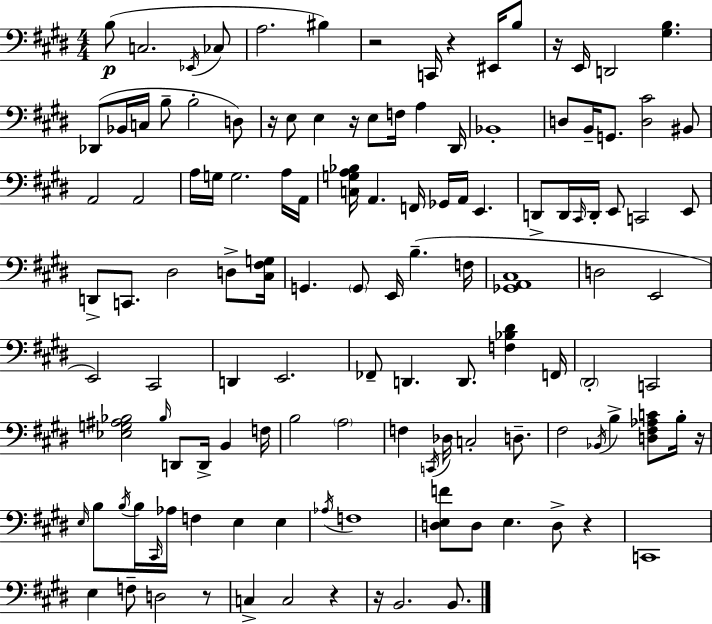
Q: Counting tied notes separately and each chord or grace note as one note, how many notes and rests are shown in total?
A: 125